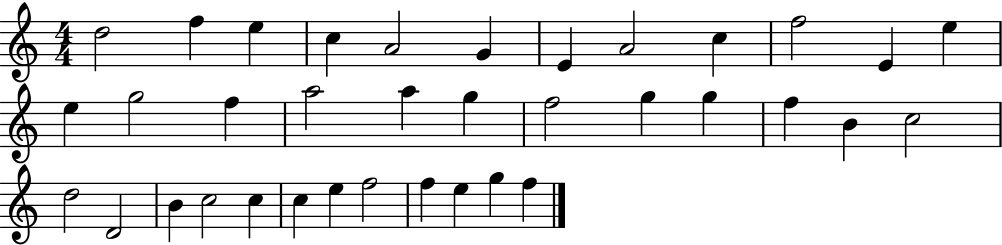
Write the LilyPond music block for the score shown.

{
  \clef treble
  \numericTimeSignature
  \time 4/4
  \key c \major
  d''2 f''4 e''4 | c''4 a'2 g'4 | e'4 a'2 c''4 | f''2 e'4 e''4 | \break e''4 g''2 f''4 | a''2 a''4 g''4 | f''2 g''4 g''4 | f''4 b'4 c''2 | \break d''2 d'2 | b'4 c''2 c''4 | c''4 e''4 f''2 | f''4 e''4 g''4 f''4 | \break \bar "|."
}